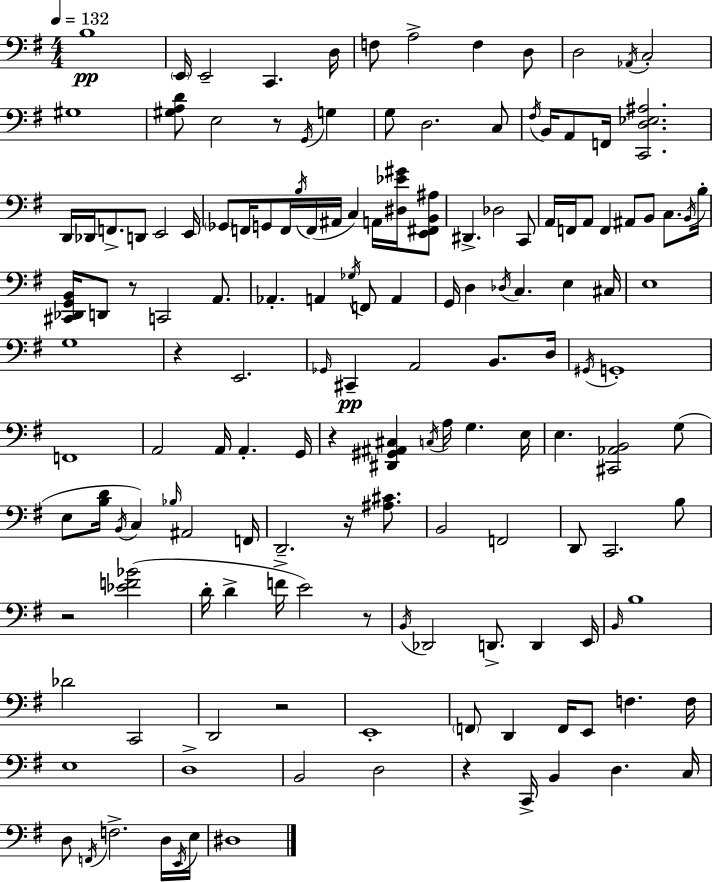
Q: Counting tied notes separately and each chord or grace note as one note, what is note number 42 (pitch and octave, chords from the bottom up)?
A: [E2,F#2,B2,A#3]